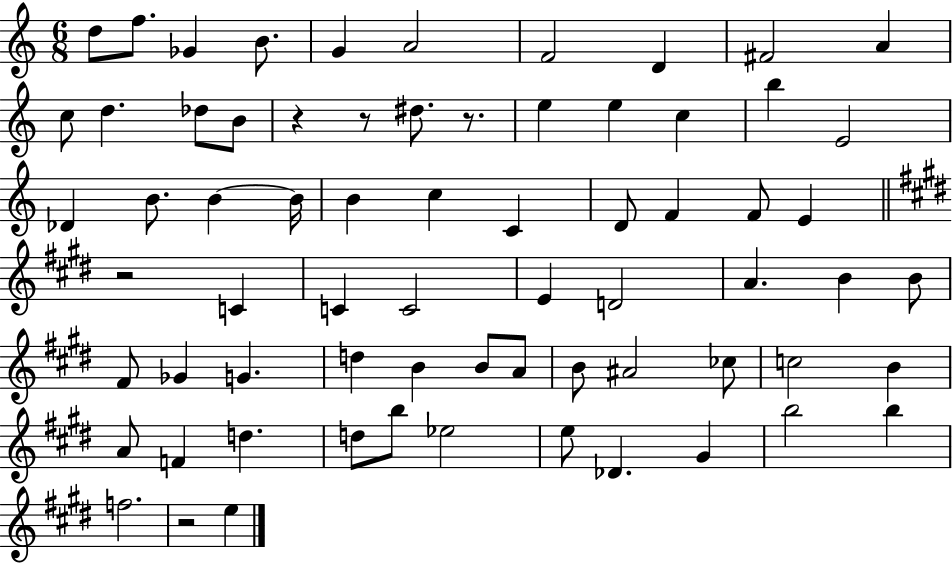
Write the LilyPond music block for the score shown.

{
  \clef treble
  \numericTimeSignature
  \time 6/8
  \key c \major
  d''8 f''8. ges'4 b'8. | g'4 a'2 | f'2 d'4 | fis'2 a'4 | \break c''8 d''4. des''8 b'8 | r4 r8 dis''8. r8. | e''4 e''4 c''4 | b''4 e'2 | \break des'4 b'8. b'4~ b'16 | b'4 c''4 c'4 | d'8 f'4 f'8 e'4 | \bar "||" \break \key e \major r2 c'4 | c'4 c'2 | e'4 d'2 | a'4. b'4 b'8 | \break fis'8 ges'4 g'4. | d''4 b'4 b'8 a'8 | b'8 ais'2 ces''8 | c''2 b'4 | \break a'8 f'4 d''4. | d''8 b''8 ees''2 | e''8 des'4. gis'4 | b''2 b''4 | \break f''2. | r2 e''4 | \bar "|."
}